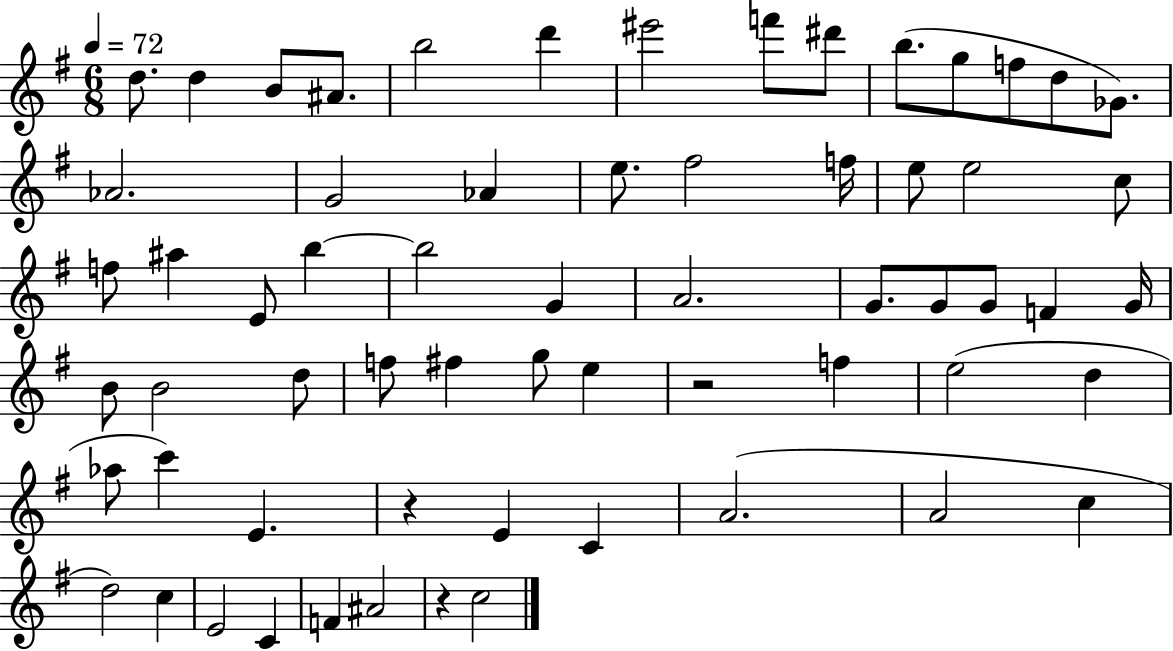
X:1
T:
M:6/8
L:1/8
Q:1/4=72
K:G
d3/2 d2 B ^A3/2 | b4 d'2 | ^e'4 =f' ^d' | (b3/2 g =f d _G3/2) |
_A6 | G4 _A2 | e3/2 f4 =f/2 | e e4 c |
=f ^a2 E b2- | b4 G2 | A6 | G3/2 G G =F2 G/2 |
B B4 d | =f ^f2 g e2 | z4 =f2 | (e4 d2 |
_a c'2) E3 | z2 E2 C2 | (A6 | A4 c2 |
d4) c2 | E4 C2 | =F2 ^A4 | z2 c4 |]